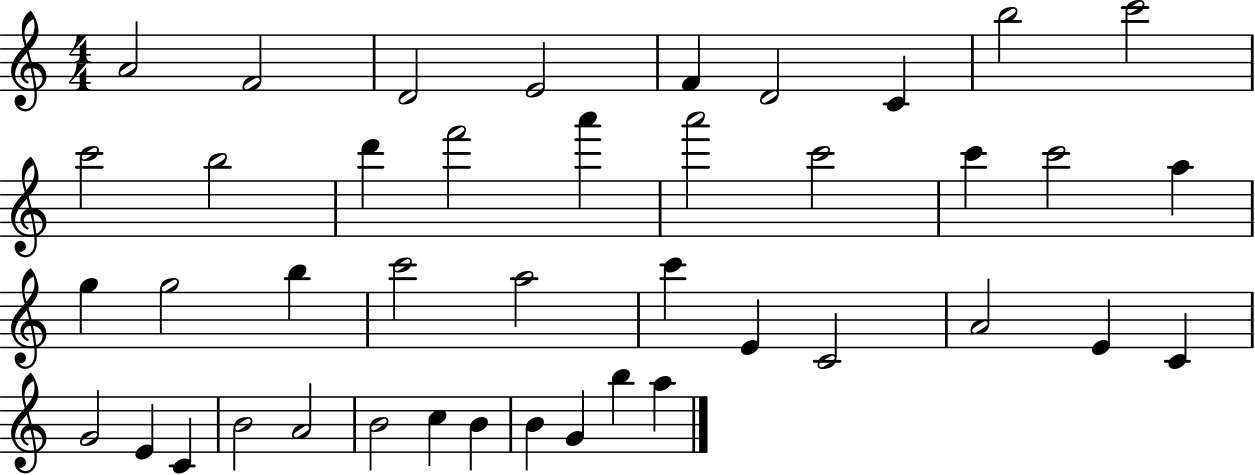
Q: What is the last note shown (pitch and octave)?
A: A5